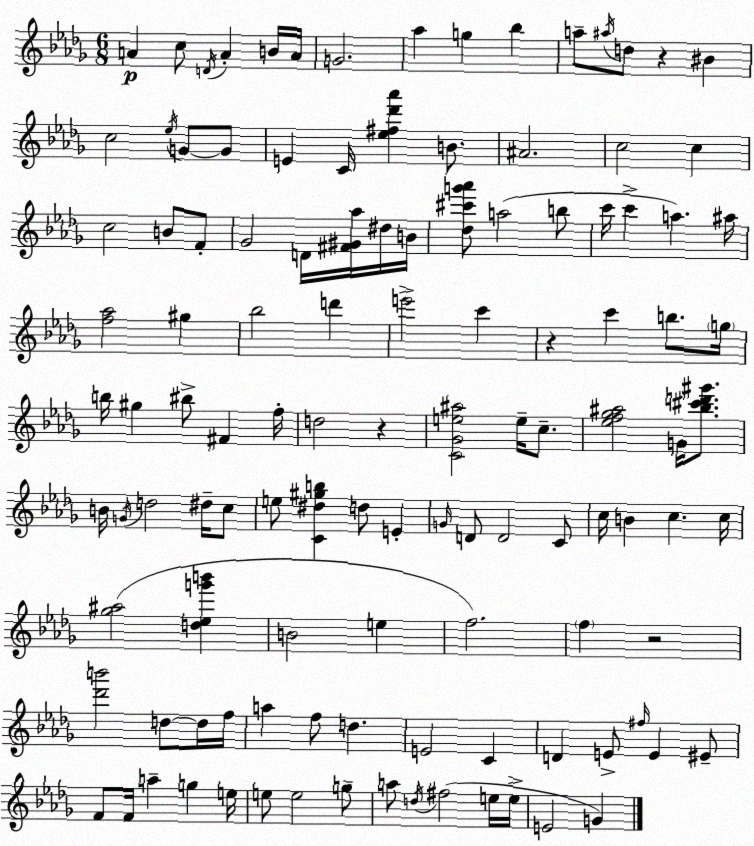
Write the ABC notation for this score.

X:1
T:
M:6/8
L:1/8
K:Bbm
!p!=A2 c {/=D/2} .=A2 =B/2 =A/2 | =G6 | a2 =g2 b2 | !tenuto!=a {/^a/2} =d z2 ^B2 |
c4 {/e/2} =G- =G | =E2 C/2 [_e^fd'a']2 =B3/2 | ^A6 | c4 c2 |
c4 =B .F | G4 =D/2 [^F^Ga]/2 ^d/2 =B/2 | [d^c'=g'a'] (=a4 =b | c'/2 !accent!c'2 =a3) ^a/2 |
[fa]4 ^g2 | b4 =d'2 | !accent!=e'4 c'2 | z2 c'2 =b3/2 =g/2 |
=b/2 ^g2 !accent!^b ^F2 .=f/2 | =d4 z2 | [CG=e^a]4 !tenuto!=e/2 !tenuto!c3/2 | [efg^a]4 =G/2 [b^c'=d'^g']3/2 |
=B/2 {/=G/2} =d4 !tenuto!^d/2 c | =e [C^d^g=b]2 =d .=E2 | {=G/2} =D =D4 C | c/2 =B2 c3 c/2 |
([g^a]4 [=de=g'=b']2 | =B4 =e2 | f6) | f2 z4 |
[d'=b']4 =d- =d/2 f/2 | =a2 f =d3 | =E4 C2 | =D2 !accent!=E {^f/2} =E2 !tenuto!^E |
F F/2 !tenuto!=a2 =g2 =e/2 | =e =e4 !tenuto!=g | =a {/=d/2} (^f4 =e/2 !accent!=e/2 | =E4 =G2) |]